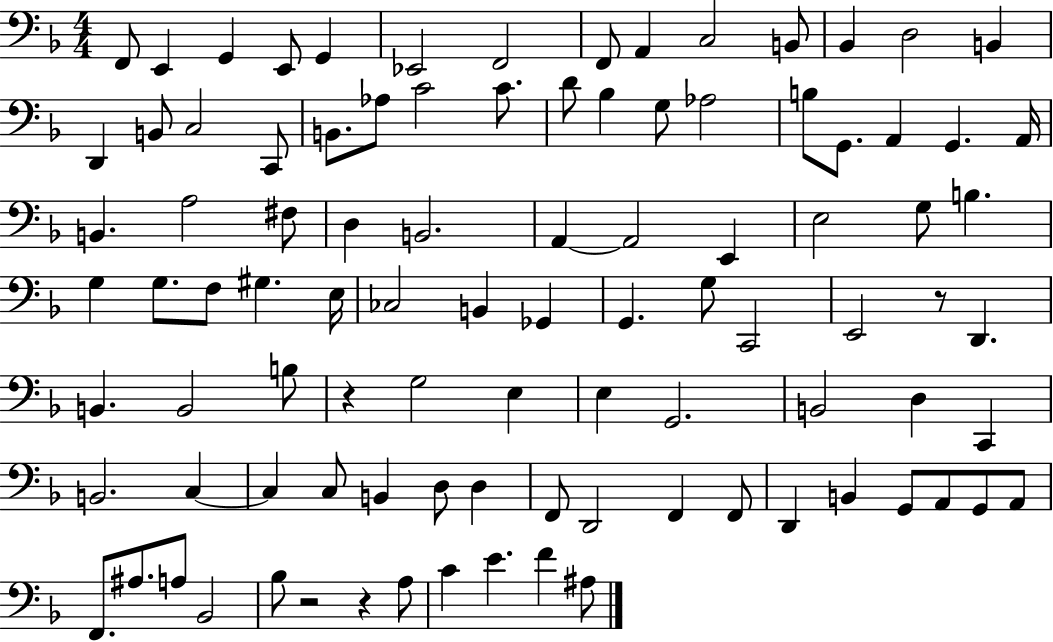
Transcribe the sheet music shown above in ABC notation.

X:1
T:
M:4/4
L:1/8
K:F clef=bass
F,, E,,2 G,,2 E,, G,,2 | _E,,4 F,,4 | F,, A,,2 C,4 =B,, | B,,2 D,4 =B,,2 |
D,,2 =B,, C,4 C,, | =B,,3/2 _A, C4 C3/2 | D B,2 G, _A,4 | =B, G,,3/2 A,,2 G,,3 A,,/2 |
=B,,3 A,4 ^F, | D,2 =B,,6 | A,,2- A,,4 E,,2 | E,4 G, =B,3 |
G,2 G,3/2 F, ^G,3 E,/2 | _C,4 =B,,2 _G,,2 | G,,3 G, C,,4 | E,,4 z D,,3 |
=B,,3 =B,,4 =B, | z2 G,4 E,2 | E,2 G,,6 | =B,,4 D,2 C,,2 |
=B,,6 C,2- | C,2 C, =B,,2 D, D,2 | F,, D,,4 F,,2 F,, | D,,2 =B,,2 G,, A,, G,, A,, |
F,,3/2 ^A,3/2 =A, B,,4 | B, z4 z2 A, | C2 E3 F2 ^A, |]